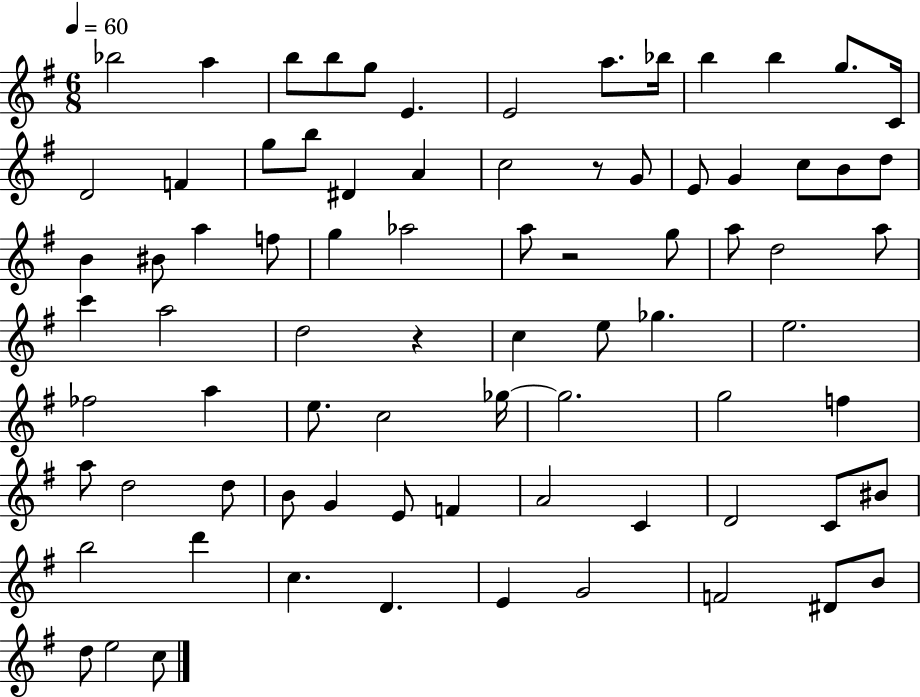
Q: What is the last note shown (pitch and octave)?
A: C5